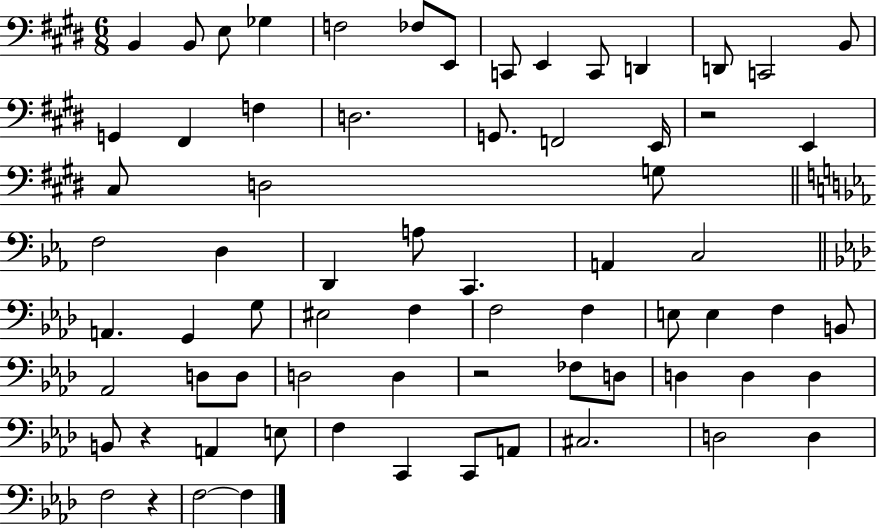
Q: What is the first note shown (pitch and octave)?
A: B2